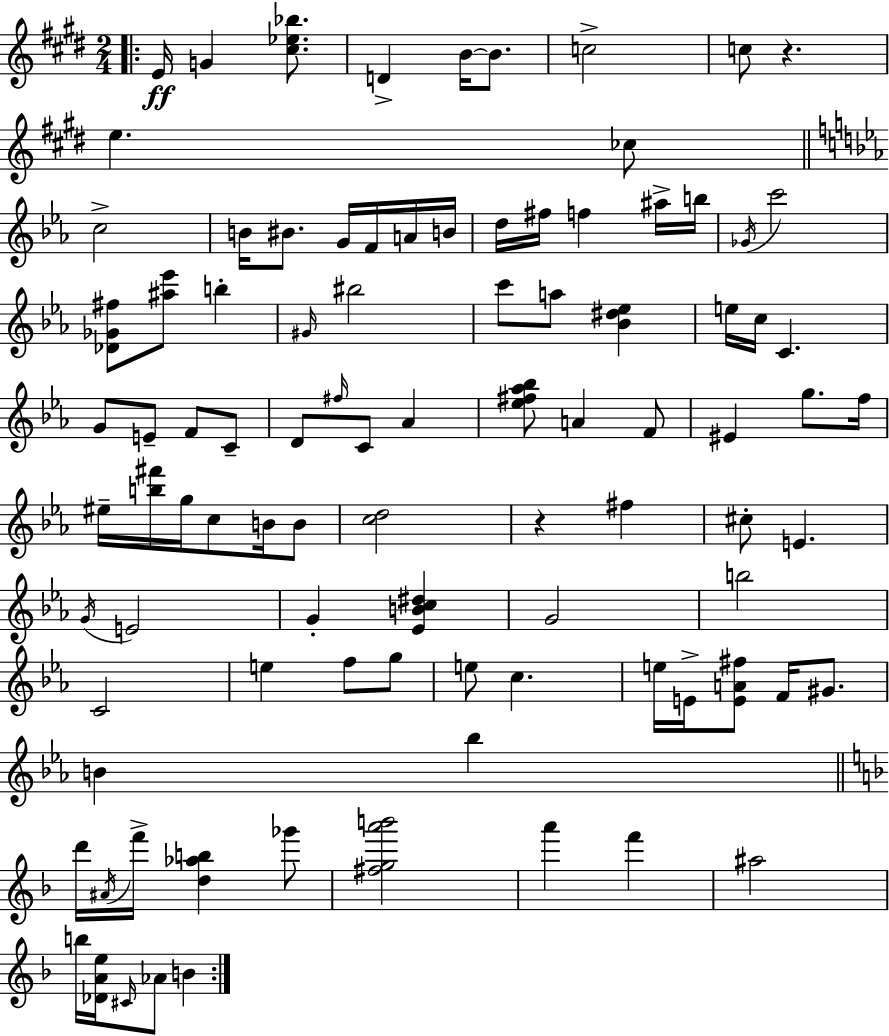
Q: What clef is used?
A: treble